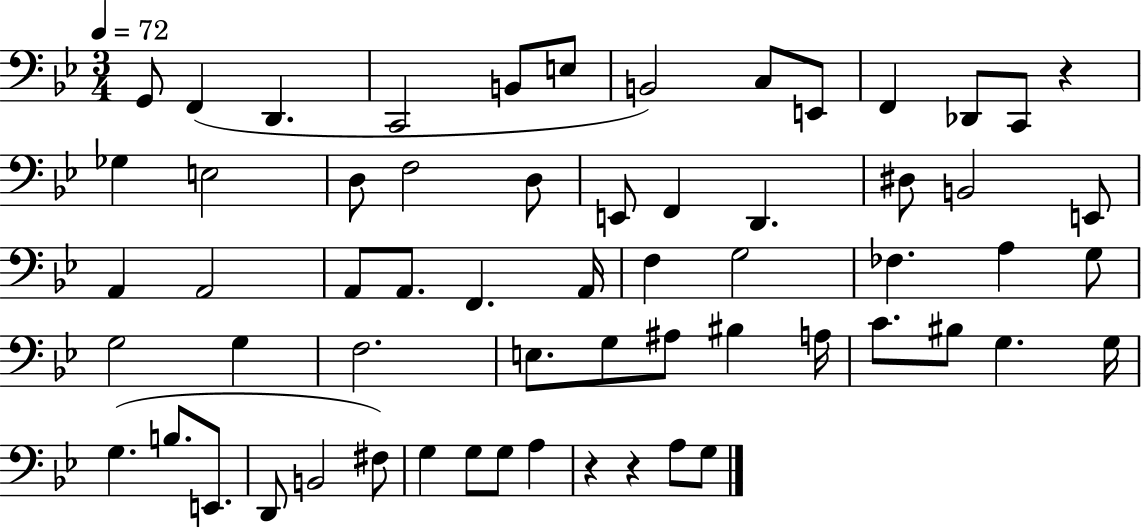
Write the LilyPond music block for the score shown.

{
  \clef bass
  \numericTimeSignature
  \time 3/4
  \key bes \major
  \tempo 4 = 72
  g,8 f,4( d,4. | c,2 b,8 e8 | b,2) c8 e,8 | f,4 des,8 c,8 r4 | \break ges4 e2 | d8 f2 d8 | e,8 f,4 d,4. | dis8 b,2 e,8 | \break a,4 a,2 | a,8 a,8. f,4. a,16 | f4 g2 | fes4. a4 g8 | \break g2 g4 | f2. | e8. g8 ais8 bis4 a16 | c'8. bis8 g4. g16 | \break g4.( b8. e,8. | d,8 b,2 fis8) | g4 g8 g8 a4 | r4 r4 a8 g8 | \break \bar "|."
}